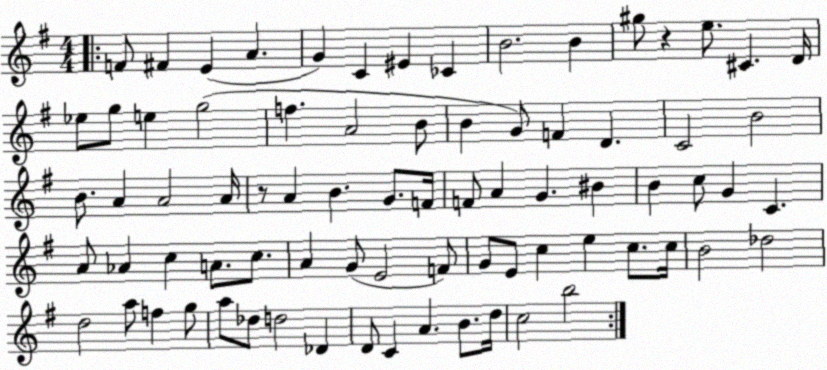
X:1
T:
M:4/4
L:1/8
K:G
|: =F ^F2 (E2 A3 | G2) C2 ^E2 _C2 | B6 B2 | ^g z2 e3/2 ^C3 D/2 |
_e g =e2 (g4 | =f3 A4 B | B2 G) =F2 D3 | C4 B4 |
B3/2 A2 A4 A/2 | z A2 B3 G3/2 =F/2 | =F A2 G3 ^B2 | B2 c G2 C3 |
A _A2 c2 =A3/2 c3/2 | A2 (G E4 =F) | G E c2 e2 c3/2 c/2 | B4 _d4 |
d4 a =f2 g | a _d =d4 _D2 | D C2 A3 B3/2 d/2 | c4 b4 :|